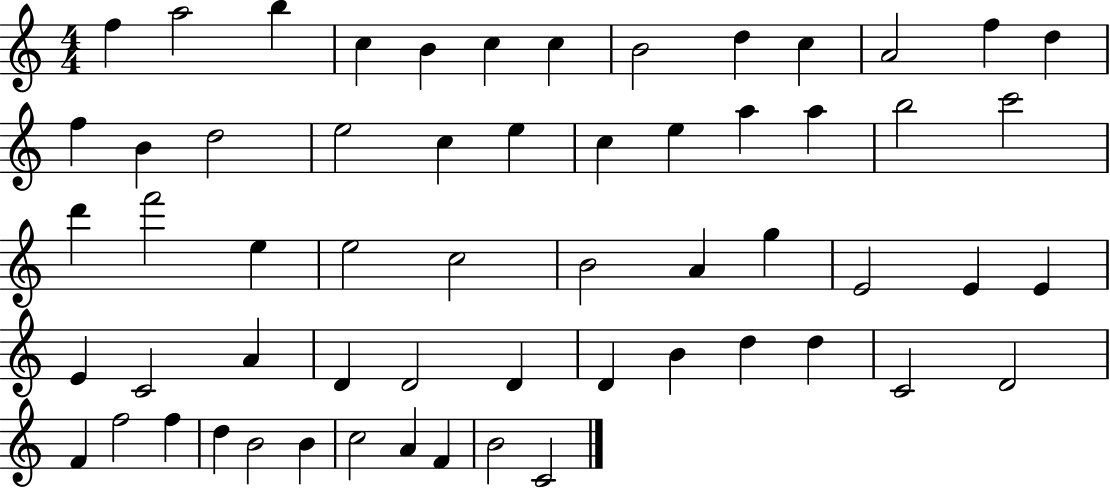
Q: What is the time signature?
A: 4/4